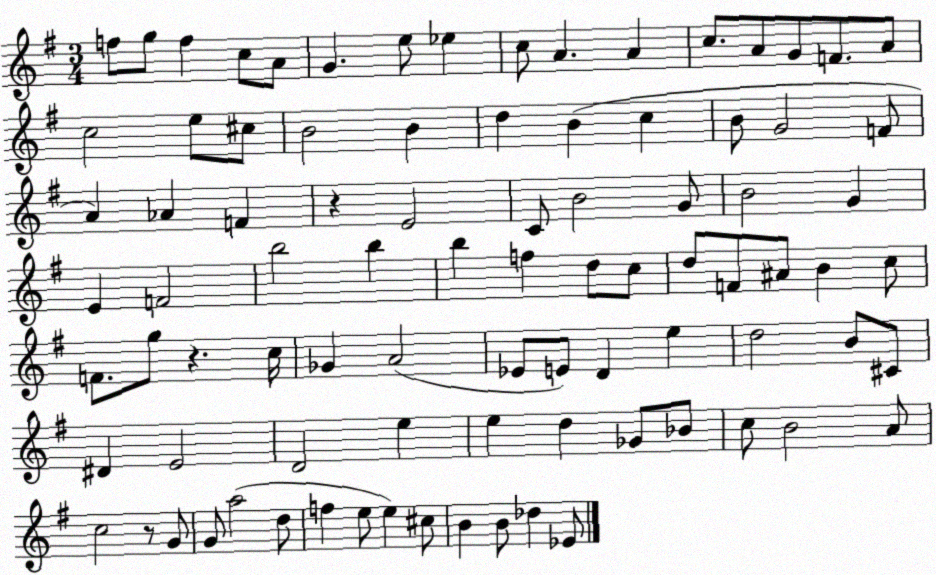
X:1
T:
M:3/4
L:1/8
K:G
=f g =f2 c A | G3 e _e2 | c A3 A2 | c3/2 A G =F3/2 A |
c4 e ^c | B4 B2 | d2 (B2 c2 | B G4 =F |
A2) _A2 =F2 | z2 E4 | C B4 G | B4 G2 |
E2 =F4 | b4 b2 | b2 =f2 d c | d =F ^A B2 c |
=F3/2 g z3 c/2 | _G2 (A4 | _E =E) D2 =e2 | d4 B ^C |
^D2 E4 | D4 e2 | e2 d2 _G _B | c B4 A |
c4 z G | G (a4 d | =f2 e e2) ^c | B2 B _d2 _E |]